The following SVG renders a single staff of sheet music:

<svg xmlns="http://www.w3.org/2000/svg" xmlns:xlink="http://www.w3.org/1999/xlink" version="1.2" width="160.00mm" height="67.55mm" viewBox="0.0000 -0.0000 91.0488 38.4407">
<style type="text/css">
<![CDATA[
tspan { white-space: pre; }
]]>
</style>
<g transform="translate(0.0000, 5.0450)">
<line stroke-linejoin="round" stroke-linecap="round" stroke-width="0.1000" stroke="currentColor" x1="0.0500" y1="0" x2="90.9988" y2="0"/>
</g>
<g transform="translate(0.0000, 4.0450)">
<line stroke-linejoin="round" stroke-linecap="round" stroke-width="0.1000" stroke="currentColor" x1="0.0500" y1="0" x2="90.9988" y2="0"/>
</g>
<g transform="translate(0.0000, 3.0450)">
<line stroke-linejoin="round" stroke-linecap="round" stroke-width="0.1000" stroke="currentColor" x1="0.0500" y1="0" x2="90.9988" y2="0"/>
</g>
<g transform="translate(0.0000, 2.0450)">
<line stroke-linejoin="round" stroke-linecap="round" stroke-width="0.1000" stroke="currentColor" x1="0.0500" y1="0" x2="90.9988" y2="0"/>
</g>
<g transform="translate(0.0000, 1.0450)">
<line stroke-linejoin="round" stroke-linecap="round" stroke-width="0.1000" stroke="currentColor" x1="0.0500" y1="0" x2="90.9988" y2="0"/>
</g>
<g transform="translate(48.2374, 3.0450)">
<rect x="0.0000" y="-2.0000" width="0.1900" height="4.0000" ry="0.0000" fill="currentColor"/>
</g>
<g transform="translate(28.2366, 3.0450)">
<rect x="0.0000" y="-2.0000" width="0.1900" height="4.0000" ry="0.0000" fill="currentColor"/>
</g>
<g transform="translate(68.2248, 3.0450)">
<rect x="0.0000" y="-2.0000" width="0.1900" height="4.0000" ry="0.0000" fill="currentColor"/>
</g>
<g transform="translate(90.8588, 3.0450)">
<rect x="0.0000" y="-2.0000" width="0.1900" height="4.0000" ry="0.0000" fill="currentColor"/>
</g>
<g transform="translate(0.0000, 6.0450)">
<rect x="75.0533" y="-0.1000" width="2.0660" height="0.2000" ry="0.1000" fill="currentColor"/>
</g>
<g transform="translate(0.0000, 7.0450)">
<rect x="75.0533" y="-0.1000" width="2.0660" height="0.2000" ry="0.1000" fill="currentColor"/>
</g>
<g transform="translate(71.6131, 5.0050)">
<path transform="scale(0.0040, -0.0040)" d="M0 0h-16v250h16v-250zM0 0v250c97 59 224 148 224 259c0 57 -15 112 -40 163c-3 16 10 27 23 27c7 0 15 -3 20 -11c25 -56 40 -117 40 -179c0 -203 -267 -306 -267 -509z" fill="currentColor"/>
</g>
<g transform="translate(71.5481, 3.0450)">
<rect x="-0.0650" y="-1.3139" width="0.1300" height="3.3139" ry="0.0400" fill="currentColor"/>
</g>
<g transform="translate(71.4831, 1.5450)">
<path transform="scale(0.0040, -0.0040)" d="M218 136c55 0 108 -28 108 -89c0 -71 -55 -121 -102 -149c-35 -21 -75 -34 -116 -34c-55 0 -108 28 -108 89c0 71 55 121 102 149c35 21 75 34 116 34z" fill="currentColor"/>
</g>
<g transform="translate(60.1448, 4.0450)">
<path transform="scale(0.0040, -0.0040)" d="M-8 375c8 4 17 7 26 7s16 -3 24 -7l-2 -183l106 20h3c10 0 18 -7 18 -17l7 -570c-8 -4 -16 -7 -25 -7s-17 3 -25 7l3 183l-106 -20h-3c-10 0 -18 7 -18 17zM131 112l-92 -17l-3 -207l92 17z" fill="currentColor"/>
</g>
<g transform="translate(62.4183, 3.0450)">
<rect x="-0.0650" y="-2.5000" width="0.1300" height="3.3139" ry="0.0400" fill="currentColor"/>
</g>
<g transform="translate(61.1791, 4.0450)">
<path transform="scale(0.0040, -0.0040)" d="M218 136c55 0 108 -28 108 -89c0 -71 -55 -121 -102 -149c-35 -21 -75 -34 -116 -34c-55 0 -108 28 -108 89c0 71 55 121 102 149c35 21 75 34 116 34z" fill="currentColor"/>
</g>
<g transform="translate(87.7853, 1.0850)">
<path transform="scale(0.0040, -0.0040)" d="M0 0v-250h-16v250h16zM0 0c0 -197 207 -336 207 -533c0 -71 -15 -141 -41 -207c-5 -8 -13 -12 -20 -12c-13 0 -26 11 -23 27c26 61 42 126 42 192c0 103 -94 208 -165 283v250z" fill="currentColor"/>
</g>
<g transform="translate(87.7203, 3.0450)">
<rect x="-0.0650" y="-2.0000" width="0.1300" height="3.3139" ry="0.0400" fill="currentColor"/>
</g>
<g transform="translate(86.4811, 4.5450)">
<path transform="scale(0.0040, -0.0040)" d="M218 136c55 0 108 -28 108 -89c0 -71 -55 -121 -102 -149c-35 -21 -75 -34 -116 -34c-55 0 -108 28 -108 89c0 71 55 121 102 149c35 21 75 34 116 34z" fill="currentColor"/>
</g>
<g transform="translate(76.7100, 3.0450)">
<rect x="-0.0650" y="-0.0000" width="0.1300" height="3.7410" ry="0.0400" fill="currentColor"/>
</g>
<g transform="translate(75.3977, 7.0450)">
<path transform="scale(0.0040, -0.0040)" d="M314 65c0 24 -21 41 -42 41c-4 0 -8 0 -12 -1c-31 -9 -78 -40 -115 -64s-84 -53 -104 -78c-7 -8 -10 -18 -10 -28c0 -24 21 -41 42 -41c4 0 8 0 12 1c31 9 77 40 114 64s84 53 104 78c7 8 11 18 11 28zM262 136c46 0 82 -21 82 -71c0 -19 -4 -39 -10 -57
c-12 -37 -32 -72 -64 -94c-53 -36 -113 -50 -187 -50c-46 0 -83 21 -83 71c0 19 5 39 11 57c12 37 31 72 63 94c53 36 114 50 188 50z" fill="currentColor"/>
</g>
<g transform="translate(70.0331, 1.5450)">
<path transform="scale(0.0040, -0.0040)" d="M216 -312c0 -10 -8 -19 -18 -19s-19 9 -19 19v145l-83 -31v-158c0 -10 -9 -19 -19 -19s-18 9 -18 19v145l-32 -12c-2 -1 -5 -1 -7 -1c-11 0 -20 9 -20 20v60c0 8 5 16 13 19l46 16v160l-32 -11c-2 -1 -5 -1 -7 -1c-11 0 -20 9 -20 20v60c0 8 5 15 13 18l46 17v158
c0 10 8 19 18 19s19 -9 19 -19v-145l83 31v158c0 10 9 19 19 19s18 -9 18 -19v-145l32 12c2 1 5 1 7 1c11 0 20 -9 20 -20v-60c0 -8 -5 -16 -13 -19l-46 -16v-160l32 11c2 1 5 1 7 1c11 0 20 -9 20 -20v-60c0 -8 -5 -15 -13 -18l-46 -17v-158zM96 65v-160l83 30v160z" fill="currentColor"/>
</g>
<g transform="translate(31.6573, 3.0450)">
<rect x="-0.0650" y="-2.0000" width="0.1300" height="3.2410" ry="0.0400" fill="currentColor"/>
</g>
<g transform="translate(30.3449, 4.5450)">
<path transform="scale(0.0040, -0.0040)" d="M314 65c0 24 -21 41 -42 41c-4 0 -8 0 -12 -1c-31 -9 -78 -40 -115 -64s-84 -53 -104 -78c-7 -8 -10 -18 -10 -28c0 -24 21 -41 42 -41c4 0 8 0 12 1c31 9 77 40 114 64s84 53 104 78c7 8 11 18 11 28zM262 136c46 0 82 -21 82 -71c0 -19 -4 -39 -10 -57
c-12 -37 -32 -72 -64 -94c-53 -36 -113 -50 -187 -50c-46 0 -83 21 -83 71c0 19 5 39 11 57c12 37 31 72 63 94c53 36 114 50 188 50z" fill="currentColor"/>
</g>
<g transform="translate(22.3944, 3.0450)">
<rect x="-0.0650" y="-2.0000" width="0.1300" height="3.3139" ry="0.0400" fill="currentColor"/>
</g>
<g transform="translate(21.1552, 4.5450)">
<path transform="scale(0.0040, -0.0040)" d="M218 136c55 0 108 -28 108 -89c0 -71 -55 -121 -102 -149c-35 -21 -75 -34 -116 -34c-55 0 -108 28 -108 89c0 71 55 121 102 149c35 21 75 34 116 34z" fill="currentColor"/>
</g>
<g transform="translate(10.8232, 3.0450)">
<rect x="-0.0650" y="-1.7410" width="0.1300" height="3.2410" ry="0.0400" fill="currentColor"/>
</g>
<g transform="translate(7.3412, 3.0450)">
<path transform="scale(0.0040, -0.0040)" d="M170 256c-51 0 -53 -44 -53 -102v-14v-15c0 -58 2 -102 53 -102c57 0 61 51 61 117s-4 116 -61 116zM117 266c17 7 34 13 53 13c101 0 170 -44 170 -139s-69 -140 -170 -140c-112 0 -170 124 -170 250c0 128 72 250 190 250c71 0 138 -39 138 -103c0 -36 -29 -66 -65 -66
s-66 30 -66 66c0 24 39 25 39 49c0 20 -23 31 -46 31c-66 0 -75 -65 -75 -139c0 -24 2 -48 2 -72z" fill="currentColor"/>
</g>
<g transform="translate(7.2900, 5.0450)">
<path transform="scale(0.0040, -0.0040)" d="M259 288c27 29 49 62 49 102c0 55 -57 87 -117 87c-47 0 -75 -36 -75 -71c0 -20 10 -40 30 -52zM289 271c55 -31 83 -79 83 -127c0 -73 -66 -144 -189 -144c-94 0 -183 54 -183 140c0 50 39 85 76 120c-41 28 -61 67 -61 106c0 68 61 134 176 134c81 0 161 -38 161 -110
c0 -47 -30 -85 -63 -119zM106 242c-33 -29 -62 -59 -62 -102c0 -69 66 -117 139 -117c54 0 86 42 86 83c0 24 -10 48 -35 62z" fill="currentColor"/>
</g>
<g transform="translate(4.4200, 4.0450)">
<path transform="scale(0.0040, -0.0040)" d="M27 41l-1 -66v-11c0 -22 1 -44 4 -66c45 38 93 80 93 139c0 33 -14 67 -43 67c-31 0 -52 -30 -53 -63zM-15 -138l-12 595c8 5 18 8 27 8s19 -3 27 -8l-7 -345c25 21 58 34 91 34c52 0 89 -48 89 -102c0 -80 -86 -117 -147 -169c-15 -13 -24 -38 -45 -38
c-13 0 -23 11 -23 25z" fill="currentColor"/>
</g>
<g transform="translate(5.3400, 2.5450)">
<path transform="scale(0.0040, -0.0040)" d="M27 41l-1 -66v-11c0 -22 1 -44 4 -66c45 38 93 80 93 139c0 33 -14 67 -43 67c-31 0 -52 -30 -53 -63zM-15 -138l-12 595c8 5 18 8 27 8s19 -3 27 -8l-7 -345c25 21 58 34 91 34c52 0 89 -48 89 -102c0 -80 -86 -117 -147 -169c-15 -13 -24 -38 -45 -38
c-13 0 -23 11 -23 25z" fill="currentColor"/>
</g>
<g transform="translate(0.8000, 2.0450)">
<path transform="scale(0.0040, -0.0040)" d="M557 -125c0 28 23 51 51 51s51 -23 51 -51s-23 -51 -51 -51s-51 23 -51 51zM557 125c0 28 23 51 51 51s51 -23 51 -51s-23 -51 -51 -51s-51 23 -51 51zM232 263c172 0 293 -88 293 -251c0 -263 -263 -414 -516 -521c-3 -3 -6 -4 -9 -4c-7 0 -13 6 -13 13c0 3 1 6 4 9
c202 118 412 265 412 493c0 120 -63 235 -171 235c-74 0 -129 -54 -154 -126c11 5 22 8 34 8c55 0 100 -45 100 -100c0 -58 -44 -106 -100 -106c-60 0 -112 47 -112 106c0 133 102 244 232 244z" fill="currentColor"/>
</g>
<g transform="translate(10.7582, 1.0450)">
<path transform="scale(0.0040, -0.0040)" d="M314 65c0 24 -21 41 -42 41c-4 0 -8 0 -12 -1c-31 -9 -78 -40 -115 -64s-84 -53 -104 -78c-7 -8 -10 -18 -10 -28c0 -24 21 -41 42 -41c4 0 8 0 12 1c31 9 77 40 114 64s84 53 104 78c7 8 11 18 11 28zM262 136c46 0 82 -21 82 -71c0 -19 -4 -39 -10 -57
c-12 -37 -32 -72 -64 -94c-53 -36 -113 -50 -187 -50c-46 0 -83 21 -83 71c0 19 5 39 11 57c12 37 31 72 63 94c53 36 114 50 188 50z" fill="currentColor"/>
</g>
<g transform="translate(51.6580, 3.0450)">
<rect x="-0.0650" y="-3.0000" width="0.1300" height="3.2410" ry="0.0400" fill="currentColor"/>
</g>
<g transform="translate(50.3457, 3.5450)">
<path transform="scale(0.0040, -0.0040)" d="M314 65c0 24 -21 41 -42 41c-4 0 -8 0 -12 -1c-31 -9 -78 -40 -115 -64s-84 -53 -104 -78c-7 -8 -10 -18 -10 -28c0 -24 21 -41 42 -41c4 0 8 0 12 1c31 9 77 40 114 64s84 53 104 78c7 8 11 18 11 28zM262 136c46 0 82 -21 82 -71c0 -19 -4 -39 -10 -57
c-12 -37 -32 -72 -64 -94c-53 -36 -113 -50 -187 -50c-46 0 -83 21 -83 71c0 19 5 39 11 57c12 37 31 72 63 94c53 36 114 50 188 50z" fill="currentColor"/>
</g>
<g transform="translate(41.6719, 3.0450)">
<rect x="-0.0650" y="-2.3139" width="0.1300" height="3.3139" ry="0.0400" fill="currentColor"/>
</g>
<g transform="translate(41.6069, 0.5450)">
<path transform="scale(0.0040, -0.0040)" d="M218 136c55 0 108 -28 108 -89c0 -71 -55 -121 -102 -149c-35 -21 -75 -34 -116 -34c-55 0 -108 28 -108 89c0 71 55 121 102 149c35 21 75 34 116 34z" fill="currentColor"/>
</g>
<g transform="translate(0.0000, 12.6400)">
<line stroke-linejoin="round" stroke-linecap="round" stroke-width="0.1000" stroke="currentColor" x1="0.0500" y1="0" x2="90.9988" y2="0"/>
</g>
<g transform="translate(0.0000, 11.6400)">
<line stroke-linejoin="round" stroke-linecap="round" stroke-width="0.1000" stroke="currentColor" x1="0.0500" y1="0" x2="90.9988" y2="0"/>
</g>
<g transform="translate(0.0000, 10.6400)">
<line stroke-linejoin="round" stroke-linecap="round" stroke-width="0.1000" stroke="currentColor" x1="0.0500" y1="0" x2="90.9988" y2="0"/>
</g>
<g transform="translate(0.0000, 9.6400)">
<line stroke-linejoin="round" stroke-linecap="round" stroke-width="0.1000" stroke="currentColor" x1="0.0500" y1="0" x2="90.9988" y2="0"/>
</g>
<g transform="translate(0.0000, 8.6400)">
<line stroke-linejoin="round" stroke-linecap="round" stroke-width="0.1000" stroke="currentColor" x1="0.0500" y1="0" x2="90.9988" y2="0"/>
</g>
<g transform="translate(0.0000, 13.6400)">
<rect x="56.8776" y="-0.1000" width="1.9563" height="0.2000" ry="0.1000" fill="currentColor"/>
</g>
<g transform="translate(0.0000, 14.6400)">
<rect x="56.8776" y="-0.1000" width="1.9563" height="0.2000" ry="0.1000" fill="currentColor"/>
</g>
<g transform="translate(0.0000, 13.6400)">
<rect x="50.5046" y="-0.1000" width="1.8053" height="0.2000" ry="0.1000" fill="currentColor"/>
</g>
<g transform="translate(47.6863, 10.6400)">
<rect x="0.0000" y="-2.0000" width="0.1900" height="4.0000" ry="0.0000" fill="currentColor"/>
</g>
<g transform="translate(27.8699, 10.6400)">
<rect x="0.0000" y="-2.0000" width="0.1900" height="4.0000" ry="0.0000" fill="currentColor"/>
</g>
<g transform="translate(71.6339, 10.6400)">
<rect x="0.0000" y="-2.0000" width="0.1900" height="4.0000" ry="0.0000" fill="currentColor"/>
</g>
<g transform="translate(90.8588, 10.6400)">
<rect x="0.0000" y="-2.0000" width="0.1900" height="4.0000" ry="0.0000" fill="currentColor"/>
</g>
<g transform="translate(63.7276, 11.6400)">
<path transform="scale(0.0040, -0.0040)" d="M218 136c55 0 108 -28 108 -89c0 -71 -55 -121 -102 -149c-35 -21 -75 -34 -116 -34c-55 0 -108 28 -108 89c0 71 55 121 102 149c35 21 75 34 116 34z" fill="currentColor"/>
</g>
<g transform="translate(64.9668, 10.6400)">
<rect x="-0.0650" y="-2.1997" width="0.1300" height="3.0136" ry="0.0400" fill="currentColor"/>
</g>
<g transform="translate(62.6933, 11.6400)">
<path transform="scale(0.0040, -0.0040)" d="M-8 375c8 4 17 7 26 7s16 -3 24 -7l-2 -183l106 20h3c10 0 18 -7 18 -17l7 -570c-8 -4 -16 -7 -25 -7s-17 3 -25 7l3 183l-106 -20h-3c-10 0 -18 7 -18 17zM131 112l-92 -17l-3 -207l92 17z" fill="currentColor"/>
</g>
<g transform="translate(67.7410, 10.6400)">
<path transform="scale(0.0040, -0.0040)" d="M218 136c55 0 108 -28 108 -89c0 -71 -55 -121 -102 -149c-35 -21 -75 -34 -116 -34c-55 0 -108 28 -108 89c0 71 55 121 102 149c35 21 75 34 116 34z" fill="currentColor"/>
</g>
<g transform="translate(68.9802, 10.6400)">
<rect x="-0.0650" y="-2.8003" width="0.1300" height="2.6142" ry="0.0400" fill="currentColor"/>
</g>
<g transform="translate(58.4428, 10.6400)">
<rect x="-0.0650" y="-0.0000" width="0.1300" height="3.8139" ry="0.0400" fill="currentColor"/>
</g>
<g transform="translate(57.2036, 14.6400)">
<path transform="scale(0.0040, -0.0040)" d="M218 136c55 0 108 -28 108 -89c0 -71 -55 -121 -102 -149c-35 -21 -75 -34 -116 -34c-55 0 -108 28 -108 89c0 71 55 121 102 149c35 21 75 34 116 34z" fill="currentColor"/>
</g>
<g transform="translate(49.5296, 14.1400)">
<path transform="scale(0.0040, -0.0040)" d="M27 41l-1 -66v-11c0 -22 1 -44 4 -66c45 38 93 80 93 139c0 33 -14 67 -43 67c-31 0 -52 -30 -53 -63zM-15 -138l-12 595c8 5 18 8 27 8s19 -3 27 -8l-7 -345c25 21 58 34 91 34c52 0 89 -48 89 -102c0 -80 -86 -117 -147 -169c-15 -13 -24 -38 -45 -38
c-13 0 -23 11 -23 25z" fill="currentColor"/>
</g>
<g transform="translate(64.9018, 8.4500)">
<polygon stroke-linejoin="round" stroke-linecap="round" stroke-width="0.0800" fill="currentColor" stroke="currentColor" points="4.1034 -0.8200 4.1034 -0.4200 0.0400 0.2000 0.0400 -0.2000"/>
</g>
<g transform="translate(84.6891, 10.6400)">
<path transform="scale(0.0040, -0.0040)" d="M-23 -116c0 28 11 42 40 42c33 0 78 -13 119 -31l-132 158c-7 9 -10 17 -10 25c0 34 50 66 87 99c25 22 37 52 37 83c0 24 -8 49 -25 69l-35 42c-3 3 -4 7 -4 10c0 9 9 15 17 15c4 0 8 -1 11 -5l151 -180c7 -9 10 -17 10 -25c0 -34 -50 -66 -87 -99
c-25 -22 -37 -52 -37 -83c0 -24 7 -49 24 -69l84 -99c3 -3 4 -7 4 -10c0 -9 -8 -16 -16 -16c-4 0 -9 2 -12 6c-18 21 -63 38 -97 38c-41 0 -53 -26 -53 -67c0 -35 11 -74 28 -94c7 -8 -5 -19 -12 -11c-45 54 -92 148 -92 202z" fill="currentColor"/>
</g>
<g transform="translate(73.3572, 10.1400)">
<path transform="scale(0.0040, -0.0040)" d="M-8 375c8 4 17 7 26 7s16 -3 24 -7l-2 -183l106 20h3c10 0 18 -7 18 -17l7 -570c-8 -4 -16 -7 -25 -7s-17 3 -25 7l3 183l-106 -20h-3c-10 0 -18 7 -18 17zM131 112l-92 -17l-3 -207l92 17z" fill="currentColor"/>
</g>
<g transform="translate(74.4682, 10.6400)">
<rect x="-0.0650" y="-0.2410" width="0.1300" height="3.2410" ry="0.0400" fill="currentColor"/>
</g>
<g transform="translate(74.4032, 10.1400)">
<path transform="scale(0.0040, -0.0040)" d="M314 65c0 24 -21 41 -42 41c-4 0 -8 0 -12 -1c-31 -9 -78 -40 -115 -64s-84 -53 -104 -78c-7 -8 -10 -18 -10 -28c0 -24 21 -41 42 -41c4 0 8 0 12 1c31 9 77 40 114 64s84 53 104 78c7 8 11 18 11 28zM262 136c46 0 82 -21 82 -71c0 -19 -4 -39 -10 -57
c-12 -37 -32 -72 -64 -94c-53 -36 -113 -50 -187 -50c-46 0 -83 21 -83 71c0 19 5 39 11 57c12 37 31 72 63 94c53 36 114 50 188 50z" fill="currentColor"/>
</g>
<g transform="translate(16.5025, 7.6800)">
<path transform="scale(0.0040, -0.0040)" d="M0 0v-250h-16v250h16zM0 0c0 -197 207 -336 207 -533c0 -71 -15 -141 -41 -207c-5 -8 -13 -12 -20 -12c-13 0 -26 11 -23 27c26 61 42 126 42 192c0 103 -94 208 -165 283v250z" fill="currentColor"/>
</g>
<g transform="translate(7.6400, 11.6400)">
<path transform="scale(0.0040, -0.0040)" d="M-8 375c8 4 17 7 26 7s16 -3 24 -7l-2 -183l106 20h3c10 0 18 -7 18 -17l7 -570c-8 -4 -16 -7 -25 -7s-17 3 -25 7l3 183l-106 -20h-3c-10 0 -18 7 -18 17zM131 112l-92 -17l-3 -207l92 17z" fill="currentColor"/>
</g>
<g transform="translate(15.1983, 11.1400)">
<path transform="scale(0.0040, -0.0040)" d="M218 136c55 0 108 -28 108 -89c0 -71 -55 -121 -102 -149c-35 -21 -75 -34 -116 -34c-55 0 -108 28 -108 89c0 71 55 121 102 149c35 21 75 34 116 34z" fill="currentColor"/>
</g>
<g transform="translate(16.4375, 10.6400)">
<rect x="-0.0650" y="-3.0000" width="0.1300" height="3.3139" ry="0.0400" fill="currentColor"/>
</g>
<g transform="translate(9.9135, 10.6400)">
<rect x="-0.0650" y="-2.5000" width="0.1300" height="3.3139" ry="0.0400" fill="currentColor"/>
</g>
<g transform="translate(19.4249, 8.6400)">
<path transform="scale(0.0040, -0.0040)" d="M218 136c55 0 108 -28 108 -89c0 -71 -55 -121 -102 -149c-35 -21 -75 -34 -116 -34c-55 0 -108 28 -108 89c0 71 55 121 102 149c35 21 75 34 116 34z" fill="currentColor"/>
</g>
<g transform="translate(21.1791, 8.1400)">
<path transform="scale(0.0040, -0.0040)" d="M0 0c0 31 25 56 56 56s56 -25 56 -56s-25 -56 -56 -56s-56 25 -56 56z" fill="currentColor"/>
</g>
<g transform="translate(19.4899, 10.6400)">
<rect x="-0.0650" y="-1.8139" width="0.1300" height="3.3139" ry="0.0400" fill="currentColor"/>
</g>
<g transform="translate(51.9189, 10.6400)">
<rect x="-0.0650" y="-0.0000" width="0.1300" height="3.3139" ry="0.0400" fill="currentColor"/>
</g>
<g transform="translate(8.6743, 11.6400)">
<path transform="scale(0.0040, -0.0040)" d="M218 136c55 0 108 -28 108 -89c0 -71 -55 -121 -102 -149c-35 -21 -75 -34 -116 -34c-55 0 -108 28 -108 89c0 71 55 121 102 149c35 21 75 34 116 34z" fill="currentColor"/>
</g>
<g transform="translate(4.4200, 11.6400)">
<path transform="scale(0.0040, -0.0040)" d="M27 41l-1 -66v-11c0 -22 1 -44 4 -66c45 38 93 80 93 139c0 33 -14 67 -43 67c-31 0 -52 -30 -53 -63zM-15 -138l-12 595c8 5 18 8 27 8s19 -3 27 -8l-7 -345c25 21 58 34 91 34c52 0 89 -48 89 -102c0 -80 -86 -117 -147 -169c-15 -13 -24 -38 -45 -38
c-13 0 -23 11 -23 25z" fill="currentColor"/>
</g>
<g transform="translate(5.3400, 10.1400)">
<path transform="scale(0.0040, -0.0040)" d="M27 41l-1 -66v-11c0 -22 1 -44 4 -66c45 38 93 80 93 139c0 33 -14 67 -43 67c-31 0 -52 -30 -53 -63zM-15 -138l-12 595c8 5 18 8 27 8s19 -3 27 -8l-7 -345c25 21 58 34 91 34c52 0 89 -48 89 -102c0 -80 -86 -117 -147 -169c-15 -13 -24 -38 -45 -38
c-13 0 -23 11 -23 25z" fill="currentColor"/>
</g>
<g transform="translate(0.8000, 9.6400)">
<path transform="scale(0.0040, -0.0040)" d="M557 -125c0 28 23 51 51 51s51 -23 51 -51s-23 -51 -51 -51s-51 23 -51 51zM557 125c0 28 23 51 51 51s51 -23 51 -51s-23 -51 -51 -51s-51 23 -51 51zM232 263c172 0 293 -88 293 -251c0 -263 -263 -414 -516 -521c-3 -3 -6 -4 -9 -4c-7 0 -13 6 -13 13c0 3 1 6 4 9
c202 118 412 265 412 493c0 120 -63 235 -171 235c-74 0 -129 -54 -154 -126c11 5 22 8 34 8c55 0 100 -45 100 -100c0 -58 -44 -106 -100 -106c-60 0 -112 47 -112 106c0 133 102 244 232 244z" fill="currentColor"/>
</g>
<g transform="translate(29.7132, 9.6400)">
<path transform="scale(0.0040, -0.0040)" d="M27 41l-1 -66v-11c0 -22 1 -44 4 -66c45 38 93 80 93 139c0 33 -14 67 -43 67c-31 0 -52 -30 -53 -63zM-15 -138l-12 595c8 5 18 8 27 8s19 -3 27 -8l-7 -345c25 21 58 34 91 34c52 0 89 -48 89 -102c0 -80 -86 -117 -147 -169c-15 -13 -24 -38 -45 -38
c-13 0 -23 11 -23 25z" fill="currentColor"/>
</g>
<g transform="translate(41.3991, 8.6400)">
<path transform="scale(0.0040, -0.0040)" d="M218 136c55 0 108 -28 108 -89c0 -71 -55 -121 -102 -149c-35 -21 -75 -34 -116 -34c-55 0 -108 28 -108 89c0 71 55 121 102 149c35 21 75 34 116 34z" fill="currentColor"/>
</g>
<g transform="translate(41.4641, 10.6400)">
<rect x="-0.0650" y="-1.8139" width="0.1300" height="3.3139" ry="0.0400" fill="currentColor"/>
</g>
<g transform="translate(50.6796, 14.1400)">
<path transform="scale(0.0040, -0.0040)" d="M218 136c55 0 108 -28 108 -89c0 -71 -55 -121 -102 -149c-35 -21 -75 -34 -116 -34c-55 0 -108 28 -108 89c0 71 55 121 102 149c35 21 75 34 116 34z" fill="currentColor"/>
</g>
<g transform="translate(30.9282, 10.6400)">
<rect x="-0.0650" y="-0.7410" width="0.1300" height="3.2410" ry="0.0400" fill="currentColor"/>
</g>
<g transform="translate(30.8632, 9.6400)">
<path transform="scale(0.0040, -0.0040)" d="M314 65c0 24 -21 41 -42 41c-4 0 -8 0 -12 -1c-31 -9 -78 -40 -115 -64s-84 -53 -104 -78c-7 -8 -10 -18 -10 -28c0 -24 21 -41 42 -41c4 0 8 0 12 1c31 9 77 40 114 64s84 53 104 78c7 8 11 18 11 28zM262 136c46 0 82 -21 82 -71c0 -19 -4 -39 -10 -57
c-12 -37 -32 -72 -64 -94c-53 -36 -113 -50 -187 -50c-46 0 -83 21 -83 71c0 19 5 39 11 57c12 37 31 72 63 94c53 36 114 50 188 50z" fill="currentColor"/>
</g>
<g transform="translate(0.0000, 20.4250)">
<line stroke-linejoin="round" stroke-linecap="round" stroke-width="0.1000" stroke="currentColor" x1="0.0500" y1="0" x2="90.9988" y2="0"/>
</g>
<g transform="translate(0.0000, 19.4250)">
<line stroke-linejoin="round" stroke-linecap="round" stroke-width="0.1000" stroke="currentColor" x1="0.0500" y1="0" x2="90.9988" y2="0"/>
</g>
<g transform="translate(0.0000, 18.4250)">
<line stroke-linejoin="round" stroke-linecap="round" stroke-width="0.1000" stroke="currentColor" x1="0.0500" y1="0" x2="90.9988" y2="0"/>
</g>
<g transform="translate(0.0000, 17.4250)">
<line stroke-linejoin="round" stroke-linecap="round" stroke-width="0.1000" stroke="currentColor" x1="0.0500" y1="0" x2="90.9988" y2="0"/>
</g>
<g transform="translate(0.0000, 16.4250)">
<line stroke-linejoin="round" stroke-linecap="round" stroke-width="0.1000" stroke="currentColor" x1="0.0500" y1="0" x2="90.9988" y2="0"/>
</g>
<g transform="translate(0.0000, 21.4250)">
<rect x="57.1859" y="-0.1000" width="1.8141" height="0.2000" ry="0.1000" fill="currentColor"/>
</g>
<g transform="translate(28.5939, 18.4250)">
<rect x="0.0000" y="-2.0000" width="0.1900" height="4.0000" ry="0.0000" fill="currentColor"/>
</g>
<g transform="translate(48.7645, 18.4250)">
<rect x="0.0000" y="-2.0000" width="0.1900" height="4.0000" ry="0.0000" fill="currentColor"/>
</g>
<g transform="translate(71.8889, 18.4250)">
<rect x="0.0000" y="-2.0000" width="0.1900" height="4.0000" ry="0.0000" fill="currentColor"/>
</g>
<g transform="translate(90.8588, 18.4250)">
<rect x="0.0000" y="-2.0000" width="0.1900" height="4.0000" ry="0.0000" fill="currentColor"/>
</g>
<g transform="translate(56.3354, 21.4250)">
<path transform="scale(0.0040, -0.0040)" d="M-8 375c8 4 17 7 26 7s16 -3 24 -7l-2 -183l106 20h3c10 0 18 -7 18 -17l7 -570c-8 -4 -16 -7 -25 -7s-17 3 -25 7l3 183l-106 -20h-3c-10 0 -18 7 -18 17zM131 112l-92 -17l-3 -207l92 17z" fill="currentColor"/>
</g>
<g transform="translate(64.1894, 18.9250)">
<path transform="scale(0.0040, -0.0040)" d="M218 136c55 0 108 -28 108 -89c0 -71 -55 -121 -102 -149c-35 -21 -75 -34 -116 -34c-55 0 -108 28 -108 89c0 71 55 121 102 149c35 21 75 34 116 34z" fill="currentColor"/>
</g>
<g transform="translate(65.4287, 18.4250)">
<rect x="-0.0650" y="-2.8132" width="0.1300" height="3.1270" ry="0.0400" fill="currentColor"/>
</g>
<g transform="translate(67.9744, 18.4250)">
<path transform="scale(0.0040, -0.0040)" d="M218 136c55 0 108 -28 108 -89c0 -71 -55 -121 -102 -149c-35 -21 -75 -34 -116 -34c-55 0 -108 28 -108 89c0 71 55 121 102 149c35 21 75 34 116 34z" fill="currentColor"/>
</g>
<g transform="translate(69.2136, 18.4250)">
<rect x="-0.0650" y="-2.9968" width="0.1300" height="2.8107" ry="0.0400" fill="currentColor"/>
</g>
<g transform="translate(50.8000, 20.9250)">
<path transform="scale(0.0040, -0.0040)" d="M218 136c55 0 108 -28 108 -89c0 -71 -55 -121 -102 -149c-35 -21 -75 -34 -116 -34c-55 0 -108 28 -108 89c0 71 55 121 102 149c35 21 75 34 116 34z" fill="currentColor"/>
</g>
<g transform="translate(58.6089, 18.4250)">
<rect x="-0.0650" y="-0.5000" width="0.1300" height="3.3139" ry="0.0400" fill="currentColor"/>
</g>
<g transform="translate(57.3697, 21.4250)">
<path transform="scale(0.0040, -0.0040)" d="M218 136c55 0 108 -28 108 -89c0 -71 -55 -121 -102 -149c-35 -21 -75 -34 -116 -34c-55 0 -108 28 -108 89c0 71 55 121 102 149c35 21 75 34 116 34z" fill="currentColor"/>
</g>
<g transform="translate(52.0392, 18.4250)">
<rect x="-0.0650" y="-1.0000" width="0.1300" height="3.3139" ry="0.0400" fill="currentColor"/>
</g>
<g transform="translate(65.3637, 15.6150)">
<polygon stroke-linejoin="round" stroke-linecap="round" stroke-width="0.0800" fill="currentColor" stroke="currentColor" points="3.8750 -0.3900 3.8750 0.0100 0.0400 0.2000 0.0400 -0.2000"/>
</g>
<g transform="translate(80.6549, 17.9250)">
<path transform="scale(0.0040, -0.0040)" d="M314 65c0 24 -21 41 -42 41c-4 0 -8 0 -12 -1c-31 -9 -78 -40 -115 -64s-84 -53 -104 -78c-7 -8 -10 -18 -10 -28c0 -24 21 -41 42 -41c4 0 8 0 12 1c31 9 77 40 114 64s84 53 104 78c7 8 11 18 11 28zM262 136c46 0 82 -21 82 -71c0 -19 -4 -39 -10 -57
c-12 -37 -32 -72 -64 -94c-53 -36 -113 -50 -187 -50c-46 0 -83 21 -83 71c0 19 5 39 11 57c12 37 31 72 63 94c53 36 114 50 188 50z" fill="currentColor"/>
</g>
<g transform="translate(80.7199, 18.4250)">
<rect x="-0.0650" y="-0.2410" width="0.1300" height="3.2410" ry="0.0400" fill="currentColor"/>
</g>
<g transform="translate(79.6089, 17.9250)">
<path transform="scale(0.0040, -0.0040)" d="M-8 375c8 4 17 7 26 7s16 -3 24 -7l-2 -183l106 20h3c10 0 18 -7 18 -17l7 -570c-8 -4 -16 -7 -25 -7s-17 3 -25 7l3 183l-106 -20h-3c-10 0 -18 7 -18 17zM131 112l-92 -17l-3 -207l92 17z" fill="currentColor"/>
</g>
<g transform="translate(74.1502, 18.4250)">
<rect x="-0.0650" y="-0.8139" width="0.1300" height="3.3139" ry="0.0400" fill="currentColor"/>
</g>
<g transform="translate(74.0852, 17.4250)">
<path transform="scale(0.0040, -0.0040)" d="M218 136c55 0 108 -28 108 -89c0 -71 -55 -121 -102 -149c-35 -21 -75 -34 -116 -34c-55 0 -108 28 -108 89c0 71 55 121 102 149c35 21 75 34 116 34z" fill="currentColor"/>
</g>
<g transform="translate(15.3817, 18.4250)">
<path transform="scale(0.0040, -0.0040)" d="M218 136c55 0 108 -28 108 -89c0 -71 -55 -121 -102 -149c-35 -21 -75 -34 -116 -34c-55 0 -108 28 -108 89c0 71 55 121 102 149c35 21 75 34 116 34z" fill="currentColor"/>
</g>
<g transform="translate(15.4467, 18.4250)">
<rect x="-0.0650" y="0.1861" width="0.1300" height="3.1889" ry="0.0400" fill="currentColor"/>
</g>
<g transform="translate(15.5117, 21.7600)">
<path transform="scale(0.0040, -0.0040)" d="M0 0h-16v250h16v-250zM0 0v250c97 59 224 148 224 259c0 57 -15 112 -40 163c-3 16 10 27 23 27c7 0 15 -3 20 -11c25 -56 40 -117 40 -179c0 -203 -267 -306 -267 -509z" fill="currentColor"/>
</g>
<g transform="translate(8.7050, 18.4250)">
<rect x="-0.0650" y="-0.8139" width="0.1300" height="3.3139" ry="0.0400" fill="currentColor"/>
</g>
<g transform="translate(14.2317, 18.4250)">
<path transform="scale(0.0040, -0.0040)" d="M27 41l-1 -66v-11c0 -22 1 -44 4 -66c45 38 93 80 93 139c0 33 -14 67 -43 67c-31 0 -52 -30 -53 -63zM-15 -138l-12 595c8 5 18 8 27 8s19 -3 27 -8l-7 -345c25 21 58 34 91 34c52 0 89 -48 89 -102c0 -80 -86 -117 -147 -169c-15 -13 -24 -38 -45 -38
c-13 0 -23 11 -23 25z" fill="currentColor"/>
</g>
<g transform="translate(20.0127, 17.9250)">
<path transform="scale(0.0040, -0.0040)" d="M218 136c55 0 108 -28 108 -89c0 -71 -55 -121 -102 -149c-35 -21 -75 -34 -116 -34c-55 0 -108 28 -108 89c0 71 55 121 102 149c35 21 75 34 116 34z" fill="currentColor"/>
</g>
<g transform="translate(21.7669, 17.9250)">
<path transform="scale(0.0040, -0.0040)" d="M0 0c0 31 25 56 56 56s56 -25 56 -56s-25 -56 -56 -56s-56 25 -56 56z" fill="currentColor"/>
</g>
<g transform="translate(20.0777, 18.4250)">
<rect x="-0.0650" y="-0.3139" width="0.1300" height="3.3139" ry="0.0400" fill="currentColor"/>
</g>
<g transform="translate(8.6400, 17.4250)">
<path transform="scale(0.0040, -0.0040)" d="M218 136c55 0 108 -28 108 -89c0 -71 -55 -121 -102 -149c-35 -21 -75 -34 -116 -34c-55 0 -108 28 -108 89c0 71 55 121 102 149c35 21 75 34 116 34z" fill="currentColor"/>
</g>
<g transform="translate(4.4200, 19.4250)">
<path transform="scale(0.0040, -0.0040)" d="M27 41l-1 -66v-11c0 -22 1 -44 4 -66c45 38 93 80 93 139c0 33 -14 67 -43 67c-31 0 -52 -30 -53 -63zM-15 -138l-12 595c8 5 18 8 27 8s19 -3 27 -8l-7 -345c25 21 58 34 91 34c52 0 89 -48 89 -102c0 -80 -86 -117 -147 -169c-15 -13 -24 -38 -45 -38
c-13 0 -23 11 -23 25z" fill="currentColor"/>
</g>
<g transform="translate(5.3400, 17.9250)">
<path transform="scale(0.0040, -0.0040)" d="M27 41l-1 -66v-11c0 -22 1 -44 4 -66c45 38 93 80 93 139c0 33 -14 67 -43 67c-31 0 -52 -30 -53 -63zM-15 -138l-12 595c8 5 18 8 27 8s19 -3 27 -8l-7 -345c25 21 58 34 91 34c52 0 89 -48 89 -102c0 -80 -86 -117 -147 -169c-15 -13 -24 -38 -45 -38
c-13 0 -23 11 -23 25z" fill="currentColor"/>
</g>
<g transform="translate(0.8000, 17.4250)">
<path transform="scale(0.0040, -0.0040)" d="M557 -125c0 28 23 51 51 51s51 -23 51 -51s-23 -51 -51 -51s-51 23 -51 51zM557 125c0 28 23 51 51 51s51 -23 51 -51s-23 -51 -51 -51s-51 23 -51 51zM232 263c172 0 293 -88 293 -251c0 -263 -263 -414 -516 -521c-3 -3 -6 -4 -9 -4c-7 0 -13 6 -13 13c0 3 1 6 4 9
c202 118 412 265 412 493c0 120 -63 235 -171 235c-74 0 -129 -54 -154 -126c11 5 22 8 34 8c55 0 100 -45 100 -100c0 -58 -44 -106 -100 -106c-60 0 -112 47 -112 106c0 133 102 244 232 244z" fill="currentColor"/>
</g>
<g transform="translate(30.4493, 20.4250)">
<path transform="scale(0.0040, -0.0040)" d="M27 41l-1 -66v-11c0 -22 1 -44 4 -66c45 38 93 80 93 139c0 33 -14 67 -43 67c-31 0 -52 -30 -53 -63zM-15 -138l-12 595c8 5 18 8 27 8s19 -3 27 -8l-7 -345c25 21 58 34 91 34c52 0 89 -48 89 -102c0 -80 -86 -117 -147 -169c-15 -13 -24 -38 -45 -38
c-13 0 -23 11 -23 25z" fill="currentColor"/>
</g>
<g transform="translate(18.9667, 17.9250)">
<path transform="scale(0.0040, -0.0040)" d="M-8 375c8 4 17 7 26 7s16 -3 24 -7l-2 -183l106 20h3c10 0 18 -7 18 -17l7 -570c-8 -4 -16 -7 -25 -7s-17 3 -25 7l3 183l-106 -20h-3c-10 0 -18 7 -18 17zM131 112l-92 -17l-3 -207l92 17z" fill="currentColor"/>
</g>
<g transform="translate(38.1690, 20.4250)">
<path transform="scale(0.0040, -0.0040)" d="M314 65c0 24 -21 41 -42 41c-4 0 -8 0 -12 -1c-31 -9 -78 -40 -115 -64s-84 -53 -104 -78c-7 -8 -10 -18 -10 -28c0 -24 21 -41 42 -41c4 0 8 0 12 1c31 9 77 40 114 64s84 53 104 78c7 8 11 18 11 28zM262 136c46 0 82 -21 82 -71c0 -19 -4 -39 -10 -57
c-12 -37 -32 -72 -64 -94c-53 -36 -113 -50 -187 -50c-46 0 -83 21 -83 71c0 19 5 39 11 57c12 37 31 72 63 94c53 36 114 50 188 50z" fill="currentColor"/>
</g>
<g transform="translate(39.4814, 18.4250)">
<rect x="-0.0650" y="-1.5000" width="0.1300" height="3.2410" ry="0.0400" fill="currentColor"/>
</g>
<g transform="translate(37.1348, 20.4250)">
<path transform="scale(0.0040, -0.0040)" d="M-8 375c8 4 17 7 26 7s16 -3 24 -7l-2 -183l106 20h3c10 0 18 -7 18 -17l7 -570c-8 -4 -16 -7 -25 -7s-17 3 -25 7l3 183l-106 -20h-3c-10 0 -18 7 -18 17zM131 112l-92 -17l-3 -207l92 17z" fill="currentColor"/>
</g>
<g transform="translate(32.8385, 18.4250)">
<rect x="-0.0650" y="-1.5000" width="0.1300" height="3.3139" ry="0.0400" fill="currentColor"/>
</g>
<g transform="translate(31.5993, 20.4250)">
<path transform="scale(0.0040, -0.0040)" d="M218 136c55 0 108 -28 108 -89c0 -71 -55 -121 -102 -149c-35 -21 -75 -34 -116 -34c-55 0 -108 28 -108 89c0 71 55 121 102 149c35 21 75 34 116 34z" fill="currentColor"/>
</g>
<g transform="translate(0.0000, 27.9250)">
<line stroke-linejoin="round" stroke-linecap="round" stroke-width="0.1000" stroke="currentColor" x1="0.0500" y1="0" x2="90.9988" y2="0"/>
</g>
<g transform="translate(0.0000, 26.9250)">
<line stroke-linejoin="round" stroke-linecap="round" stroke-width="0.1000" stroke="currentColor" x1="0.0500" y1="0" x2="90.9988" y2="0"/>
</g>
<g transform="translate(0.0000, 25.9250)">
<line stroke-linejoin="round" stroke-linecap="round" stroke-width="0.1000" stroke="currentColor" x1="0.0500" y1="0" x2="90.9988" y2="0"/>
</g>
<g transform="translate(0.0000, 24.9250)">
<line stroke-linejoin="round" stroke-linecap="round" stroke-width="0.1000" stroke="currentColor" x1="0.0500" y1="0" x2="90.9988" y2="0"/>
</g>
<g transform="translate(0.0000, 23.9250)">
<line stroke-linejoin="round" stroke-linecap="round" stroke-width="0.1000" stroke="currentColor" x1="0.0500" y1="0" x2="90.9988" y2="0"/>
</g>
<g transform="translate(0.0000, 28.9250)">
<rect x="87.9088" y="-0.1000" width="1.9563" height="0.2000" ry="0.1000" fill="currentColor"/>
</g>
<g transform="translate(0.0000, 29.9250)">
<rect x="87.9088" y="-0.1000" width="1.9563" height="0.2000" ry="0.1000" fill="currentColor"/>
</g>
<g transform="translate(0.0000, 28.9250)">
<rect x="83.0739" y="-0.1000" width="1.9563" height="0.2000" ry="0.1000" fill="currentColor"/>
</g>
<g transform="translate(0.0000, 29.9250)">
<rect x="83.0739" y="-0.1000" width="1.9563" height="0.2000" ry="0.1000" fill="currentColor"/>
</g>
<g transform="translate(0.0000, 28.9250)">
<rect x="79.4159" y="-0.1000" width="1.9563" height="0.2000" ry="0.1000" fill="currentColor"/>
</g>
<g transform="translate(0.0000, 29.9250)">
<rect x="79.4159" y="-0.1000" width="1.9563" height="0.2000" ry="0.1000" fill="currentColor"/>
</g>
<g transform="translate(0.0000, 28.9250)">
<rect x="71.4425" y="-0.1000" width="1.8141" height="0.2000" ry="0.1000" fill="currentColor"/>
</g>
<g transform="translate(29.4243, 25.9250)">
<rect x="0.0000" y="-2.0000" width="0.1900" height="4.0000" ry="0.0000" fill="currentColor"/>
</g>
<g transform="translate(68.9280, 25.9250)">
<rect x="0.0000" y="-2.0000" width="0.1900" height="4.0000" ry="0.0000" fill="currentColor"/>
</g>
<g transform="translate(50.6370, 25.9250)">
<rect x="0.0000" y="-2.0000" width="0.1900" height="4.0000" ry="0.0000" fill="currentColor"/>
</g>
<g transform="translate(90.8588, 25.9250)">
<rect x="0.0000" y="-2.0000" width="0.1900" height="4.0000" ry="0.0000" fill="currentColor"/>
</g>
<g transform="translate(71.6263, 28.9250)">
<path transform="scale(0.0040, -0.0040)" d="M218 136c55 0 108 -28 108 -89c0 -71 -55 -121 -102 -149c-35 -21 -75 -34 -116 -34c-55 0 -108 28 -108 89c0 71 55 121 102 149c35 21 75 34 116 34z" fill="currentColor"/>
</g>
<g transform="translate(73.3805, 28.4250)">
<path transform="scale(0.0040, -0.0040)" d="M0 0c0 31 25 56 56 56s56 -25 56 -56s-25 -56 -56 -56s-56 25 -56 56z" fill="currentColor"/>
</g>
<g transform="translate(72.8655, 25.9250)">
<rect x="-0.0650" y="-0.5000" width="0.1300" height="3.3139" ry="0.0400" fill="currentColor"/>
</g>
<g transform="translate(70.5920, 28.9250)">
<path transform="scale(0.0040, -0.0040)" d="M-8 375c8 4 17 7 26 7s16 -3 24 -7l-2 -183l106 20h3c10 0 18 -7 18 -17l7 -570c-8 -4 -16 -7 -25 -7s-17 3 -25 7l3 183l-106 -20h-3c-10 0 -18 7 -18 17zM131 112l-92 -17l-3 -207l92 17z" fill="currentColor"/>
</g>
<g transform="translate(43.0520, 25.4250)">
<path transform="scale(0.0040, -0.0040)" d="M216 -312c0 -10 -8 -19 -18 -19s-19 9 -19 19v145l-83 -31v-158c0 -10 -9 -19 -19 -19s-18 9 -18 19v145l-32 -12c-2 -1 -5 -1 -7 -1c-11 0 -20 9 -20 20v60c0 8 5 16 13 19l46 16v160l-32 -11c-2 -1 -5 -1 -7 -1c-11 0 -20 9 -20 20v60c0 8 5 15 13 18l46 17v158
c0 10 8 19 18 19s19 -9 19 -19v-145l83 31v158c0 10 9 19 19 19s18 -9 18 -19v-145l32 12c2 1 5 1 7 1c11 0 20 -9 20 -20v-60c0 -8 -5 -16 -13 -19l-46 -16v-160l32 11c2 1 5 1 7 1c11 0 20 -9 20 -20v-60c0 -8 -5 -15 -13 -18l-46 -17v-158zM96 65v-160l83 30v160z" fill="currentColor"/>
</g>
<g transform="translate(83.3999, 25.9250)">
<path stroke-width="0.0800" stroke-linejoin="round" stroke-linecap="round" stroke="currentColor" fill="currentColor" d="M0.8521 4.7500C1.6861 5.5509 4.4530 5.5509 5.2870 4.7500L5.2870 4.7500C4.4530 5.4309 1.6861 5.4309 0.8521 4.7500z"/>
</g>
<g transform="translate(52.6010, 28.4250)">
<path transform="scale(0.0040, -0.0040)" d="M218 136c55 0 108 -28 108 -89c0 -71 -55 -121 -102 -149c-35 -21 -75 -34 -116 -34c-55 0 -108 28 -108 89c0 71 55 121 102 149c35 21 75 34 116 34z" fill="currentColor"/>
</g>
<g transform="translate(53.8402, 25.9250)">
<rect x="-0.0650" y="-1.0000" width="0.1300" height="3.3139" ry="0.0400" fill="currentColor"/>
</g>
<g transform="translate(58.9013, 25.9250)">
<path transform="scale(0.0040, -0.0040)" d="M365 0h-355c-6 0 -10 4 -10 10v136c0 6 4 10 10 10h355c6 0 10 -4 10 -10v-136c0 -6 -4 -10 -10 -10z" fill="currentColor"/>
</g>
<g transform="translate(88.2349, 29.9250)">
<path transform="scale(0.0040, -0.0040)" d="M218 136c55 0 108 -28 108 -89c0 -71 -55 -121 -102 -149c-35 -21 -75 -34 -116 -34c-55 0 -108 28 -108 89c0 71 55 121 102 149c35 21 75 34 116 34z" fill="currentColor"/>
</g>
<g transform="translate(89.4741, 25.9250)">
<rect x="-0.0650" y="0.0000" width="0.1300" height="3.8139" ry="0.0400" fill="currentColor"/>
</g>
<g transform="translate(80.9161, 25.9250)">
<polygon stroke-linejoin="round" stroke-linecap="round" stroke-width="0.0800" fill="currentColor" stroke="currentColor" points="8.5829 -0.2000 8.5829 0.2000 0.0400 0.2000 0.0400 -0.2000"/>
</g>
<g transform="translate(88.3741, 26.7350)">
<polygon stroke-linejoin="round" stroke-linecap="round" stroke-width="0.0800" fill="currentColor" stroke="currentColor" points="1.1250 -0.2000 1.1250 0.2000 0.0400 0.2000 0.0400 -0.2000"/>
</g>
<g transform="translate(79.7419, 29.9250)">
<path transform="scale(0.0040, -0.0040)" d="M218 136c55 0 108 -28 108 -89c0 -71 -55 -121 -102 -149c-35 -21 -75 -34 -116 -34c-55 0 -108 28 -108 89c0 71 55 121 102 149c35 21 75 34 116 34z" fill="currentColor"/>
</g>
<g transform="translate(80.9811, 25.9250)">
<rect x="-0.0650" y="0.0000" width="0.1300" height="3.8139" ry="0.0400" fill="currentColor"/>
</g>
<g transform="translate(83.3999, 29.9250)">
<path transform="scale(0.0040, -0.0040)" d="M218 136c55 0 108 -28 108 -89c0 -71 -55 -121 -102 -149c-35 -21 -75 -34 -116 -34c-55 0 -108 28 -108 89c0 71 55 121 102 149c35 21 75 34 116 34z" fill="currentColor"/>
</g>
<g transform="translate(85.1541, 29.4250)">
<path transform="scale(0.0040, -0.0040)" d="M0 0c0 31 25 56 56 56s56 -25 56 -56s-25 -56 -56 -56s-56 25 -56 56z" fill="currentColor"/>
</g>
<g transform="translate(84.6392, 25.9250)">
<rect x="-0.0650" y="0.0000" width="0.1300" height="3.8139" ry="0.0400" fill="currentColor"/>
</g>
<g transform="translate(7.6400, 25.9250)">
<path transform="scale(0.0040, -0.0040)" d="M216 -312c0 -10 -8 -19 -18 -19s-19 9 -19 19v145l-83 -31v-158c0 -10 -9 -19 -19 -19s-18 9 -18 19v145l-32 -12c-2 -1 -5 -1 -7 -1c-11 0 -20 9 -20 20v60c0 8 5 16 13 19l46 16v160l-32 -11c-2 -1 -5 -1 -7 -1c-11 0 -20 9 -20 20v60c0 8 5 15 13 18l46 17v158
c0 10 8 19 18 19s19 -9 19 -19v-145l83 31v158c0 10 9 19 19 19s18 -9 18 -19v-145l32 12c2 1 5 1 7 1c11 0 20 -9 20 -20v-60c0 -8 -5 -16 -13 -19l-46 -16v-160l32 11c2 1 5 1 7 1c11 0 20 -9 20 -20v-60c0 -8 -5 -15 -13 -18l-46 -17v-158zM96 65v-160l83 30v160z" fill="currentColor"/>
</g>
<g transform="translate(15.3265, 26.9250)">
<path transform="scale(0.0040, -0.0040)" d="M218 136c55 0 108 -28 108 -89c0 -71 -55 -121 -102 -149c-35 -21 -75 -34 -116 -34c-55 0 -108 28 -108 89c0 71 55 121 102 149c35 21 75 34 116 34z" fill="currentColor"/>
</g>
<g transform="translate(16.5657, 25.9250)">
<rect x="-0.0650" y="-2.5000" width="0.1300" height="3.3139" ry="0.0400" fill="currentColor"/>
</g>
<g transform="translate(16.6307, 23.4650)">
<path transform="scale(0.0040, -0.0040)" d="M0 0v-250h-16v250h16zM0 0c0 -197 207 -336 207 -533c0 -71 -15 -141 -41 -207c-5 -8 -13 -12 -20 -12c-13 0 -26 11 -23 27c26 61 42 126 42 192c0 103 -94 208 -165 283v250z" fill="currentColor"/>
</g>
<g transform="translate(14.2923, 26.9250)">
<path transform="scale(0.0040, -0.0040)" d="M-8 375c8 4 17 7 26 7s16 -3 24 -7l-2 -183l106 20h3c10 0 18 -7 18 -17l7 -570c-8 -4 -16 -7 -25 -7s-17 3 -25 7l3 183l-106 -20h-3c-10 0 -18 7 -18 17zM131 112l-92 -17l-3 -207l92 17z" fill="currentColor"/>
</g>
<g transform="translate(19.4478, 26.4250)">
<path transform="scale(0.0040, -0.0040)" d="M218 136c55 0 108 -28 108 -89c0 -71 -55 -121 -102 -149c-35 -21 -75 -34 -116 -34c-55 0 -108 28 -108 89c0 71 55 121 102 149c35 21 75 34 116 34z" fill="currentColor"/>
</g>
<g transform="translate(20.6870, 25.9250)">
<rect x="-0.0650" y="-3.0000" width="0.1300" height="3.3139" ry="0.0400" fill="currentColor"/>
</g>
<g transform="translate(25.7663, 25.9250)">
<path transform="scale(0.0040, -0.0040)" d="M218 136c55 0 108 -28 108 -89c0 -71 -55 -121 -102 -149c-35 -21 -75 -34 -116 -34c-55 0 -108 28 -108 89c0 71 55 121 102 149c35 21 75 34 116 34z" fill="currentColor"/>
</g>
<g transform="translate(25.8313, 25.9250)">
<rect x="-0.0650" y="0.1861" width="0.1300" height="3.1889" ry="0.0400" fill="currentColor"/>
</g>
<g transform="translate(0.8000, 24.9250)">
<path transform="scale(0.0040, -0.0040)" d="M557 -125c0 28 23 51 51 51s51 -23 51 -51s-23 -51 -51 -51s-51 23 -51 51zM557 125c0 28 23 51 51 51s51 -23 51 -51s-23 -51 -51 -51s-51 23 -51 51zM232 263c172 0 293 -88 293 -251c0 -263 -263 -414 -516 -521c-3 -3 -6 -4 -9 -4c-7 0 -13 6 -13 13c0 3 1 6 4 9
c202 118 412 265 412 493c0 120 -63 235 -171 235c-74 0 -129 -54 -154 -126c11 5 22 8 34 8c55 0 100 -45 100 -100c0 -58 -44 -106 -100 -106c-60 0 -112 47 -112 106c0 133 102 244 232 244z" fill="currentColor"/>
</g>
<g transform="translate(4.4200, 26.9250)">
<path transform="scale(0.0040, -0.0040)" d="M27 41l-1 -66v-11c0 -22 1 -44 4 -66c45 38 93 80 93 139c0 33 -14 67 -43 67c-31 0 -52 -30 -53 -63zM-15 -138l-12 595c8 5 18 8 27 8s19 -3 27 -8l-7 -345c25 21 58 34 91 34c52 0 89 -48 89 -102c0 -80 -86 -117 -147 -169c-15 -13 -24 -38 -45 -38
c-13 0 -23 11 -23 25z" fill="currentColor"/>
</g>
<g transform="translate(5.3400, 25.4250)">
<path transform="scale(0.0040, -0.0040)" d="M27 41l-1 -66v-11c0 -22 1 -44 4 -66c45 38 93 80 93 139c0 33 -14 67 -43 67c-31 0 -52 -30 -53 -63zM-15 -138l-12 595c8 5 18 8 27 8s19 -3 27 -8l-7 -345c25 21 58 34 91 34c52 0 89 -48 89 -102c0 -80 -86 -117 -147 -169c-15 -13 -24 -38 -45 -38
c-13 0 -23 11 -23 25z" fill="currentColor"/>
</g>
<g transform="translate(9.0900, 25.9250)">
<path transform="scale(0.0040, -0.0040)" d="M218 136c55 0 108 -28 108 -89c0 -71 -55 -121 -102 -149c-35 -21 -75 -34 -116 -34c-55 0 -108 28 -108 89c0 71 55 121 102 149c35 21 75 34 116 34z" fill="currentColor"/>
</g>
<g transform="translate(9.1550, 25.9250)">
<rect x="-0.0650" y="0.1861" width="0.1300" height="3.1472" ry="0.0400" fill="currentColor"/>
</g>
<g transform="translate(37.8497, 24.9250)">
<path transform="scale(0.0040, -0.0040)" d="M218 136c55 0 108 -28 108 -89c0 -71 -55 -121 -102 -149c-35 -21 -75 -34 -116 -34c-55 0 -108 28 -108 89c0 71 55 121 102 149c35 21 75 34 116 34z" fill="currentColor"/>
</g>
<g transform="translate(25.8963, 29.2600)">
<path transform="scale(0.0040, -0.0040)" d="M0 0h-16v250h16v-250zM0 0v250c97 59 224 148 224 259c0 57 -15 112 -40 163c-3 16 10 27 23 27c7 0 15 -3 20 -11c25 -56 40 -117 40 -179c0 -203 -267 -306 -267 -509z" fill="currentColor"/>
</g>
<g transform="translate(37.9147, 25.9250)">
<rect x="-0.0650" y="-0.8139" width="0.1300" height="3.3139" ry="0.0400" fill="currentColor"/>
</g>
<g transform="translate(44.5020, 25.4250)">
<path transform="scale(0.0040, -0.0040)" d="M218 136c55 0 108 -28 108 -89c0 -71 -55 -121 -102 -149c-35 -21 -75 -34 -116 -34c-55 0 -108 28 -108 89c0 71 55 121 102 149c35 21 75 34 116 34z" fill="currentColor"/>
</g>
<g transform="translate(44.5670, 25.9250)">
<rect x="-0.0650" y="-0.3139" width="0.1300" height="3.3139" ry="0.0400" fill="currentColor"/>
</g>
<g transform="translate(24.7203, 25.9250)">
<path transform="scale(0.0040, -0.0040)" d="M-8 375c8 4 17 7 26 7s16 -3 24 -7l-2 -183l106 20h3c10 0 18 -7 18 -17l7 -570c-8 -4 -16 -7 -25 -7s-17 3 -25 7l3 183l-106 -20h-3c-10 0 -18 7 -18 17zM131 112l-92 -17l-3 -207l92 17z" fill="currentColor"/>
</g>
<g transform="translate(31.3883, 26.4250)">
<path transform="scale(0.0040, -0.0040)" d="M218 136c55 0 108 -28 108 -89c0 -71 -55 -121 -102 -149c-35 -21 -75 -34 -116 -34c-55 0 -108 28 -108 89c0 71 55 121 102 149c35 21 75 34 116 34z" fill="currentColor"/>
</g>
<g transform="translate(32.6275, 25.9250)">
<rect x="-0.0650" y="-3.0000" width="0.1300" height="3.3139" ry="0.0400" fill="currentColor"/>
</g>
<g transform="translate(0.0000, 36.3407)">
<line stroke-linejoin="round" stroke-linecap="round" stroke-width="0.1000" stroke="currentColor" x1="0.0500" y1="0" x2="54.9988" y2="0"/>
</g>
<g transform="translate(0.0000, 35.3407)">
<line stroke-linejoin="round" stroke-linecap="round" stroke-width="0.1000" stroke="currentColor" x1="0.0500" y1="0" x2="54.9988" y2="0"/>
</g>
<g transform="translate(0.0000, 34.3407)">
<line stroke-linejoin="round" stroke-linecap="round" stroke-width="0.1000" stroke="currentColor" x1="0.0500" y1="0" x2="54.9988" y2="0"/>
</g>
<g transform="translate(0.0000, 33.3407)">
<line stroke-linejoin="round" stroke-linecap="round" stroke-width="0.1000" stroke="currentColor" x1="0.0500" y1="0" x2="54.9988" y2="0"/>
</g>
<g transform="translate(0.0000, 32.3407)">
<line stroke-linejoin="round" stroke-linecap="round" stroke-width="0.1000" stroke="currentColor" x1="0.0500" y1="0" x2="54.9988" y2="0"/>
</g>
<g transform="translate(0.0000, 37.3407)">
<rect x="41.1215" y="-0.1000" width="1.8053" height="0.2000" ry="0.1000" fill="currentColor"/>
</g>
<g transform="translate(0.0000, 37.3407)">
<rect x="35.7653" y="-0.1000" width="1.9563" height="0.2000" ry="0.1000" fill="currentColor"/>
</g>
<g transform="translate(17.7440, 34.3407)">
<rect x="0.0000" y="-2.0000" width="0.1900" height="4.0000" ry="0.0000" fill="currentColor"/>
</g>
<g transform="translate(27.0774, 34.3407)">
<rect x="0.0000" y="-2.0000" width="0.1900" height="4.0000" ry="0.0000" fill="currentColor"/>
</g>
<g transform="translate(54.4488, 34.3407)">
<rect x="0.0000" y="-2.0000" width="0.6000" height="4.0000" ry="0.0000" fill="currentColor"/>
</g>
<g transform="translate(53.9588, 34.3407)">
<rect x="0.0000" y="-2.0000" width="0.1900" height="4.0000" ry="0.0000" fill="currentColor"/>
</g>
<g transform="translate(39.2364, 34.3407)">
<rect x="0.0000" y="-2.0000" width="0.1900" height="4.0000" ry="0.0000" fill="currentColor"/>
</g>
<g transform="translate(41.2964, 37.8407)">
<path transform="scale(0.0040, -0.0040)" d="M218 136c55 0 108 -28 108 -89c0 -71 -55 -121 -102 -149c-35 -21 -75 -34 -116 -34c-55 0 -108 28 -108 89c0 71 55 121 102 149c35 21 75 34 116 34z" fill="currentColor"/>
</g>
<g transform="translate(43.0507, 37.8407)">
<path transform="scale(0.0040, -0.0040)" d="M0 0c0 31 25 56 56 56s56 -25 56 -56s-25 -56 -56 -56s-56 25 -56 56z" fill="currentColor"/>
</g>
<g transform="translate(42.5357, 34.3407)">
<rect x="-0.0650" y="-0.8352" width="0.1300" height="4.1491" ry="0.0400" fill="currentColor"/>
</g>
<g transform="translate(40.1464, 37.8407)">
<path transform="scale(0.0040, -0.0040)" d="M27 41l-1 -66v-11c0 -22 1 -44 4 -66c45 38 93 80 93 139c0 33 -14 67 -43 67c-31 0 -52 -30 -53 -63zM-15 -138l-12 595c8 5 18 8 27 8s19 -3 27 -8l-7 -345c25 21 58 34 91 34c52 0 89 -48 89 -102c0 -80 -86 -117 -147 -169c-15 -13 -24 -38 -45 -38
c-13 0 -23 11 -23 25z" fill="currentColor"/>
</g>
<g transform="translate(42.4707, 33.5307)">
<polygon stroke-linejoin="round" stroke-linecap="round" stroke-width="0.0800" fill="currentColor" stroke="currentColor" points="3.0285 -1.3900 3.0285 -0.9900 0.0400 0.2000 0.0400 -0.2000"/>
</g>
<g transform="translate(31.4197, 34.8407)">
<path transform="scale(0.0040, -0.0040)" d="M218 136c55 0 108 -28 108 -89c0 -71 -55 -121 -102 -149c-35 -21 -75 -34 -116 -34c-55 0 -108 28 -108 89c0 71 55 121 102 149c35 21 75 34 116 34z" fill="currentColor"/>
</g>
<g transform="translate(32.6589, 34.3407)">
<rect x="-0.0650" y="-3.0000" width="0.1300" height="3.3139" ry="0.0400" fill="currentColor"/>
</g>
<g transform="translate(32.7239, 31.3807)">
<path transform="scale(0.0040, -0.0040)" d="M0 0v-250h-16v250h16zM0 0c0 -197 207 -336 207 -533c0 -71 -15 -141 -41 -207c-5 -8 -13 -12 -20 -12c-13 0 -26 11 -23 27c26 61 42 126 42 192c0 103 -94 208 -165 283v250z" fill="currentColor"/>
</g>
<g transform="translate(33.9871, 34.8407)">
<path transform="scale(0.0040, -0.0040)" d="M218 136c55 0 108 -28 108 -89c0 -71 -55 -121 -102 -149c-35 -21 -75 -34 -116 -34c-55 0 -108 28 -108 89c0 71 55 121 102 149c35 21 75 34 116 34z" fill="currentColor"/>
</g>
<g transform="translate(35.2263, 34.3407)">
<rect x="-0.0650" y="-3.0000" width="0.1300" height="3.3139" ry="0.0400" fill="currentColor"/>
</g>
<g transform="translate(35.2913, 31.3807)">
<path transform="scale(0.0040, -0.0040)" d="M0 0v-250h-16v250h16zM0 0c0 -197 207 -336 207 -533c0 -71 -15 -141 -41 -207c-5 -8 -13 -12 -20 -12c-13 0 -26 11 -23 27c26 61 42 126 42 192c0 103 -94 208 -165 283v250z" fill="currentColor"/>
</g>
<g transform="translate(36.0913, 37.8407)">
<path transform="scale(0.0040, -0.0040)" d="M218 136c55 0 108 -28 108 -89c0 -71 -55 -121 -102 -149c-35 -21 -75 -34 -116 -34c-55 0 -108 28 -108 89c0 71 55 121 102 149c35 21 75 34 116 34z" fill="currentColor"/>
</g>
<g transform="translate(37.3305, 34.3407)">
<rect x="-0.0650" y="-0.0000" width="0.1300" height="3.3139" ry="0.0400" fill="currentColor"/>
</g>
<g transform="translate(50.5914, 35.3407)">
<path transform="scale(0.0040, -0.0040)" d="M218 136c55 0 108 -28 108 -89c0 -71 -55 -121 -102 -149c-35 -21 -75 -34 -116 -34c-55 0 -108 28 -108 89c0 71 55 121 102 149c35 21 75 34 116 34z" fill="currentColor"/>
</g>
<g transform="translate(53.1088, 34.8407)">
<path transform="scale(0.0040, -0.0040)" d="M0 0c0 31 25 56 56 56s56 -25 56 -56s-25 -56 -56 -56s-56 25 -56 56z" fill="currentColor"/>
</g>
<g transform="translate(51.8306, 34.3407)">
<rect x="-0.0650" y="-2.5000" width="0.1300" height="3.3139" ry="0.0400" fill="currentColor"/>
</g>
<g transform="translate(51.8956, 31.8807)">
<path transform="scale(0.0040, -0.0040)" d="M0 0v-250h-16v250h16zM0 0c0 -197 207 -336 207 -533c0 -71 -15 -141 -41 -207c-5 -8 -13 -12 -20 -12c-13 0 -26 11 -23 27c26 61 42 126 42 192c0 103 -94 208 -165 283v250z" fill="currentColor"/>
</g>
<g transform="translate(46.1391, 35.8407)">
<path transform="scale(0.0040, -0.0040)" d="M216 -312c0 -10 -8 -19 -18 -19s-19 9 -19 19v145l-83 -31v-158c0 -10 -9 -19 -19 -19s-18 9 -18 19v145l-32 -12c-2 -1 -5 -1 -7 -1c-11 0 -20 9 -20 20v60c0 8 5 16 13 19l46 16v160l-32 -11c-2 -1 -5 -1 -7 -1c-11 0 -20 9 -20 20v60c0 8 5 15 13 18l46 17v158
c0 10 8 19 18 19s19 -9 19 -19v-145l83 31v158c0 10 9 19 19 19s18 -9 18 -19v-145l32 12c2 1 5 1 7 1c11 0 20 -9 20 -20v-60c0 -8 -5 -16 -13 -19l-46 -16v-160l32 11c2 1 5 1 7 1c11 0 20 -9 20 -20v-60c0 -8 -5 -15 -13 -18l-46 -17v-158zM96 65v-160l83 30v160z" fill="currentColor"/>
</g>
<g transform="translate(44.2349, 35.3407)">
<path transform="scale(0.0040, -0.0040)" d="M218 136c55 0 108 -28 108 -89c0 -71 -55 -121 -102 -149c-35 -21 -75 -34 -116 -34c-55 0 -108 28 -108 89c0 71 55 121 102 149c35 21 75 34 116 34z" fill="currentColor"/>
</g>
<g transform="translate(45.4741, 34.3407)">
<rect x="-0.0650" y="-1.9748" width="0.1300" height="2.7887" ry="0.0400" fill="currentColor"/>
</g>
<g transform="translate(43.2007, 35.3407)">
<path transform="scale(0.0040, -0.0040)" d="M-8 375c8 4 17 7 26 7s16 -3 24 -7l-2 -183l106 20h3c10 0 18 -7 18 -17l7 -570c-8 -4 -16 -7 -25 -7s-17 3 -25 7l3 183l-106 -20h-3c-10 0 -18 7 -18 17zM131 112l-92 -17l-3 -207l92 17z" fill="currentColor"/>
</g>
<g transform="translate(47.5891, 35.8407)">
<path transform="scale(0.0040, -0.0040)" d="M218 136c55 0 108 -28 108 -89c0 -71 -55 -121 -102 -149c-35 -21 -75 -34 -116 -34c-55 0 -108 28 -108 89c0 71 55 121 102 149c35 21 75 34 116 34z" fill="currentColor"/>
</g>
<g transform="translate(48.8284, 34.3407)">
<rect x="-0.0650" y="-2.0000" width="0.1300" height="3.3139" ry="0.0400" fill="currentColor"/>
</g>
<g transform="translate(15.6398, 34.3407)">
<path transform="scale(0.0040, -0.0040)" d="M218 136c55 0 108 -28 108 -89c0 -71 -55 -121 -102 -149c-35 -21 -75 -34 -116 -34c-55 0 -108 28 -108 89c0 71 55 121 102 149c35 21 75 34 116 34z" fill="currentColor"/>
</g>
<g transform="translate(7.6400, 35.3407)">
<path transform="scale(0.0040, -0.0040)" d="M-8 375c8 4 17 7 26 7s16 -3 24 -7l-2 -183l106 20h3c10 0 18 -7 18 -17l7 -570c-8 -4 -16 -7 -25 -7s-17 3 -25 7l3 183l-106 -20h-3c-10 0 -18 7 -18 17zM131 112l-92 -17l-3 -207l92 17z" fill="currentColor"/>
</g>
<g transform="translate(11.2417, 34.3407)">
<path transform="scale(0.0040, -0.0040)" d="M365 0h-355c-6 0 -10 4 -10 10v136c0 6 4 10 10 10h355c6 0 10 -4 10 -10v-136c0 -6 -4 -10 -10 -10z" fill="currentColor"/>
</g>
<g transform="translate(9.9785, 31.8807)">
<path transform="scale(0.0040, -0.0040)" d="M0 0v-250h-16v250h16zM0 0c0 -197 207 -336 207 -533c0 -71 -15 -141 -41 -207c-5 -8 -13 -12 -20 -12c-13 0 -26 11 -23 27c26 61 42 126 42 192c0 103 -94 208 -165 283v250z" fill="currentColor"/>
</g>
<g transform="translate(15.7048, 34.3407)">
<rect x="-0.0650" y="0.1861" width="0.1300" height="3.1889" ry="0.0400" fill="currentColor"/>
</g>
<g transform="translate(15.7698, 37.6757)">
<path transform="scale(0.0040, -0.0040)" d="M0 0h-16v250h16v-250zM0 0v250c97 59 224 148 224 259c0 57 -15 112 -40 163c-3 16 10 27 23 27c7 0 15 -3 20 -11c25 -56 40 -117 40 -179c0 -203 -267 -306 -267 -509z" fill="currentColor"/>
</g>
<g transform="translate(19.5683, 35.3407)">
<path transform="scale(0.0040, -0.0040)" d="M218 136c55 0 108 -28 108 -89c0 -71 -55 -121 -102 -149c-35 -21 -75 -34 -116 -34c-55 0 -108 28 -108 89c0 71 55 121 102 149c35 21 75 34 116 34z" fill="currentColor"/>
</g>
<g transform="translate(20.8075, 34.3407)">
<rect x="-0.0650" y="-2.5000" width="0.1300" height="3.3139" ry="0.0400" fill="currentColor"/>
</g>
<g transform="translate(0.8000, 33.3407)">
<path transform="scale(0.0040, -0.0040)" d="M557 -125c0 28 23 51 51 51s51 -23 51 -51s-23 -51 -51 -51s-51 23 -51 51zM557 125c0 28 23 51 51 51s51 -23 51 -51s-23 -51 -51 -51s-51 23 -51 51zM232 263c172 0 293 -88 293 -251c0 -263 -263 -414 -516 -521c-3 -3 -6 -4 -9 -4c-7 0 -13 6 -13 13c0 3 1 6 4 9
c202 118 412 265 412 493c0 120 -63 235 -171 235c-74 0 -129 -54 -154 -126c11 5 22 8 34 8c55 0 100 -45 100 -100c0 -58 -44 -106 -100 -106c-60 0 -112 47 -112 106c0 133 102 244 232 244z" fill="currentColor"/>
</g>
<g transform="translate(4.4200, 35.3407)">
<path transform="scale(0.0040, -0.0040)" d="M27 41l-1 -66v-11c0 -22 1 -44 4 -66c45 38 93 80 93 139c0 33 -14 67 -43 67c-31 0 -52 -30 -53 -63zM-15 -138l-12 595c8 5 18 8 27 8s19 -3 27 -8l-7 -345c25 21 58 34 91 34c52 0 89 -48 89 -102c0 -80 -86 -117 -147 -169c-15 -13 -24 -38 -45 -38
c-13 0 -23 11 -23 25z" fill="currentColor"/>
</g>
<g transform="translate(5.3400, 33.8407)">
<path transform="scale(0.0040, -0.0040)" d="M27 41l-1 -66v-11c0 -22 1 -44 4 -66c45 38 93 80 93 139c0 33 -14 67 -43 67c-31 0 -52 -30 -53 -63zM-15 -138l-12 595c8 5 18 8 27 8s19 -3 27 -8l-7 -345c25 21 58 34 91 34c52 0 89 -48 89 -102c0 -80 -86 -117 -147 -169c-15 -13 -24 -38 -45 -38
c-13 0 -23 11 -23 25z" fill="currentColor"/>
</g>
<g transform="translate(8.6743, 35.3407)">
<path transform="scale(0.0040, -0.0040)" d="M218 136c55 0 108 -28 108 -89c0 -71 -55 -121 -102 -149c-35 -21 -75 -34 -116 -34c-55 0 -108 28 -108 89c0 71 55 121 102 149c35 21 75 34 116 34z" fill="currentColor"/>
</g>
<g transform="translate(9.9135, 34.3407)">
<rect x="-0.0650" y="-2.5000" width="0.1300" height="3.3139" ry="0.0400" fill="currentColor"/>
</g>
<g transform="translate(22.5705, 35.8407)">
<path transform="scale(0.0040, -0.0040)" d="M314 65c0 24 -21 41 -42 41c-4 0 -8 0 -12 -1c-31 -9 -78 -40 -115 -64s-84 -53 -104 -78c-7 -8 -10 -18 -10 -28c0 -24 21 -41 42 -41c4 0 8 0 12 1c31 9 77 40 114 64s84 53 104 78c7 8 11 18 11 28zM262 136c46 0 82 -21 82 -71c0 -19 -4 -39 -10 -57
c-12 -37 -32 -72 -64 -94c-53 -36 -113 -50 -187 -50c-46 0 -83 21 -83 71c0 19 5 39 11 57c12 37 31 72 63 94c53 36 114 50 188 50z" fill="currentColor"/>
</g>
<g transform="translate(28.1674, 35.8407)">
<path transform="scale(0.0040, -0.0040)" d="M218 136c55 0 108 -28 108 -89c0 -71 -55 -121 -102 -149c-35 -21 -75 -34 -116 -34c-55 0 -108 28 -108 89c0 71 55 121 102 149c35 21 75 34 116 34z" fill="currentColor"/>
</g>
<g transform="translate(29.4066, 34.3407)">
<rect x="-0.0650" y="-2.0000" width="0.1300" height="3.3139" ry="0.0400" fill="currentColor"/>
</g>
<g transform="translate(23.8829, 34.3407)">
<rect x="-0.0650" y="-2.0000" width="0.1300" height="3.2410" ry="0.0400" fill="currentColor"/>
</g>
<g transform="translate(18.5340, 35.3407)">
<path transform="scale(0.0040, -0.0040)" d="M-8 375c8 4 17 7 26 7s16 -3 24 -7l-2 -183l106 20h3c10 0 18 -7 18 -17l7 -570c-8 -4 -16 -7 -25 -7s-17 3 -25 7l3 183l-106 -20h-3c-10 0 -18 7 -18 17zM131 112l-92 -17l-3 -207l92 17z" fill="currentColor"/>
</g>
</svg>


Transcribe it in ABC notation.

X:1
T:
M:6/8
L:1/8
K:Bb clef=bass
A,4 A,,2 | A,,4 B,2 | C,4 =B,,2 | ^G, C,,4 A,, |
=B,,2 C, A,3 | _F,4 A,2 | _D,,2 C,,2 =B,, =D, | =E,4 z2 |
F,2 _D, =E,3 | _G,,2 =G,,4 | F,,2 =E,,2 C, D, | F,2 =E,4 |
^D,2 =B,, C,2 =D, | C,2 F,2 ^E,2 | F,,2 z4 | =E,,3 C,, C,,3/2- C,,/2 |
=B,, z4 D, | =B,,2 A,,4 | A,,2 C, C, D,,2 | _D,,3/2 =B,, ^A,,2 =B,,3/2 |]